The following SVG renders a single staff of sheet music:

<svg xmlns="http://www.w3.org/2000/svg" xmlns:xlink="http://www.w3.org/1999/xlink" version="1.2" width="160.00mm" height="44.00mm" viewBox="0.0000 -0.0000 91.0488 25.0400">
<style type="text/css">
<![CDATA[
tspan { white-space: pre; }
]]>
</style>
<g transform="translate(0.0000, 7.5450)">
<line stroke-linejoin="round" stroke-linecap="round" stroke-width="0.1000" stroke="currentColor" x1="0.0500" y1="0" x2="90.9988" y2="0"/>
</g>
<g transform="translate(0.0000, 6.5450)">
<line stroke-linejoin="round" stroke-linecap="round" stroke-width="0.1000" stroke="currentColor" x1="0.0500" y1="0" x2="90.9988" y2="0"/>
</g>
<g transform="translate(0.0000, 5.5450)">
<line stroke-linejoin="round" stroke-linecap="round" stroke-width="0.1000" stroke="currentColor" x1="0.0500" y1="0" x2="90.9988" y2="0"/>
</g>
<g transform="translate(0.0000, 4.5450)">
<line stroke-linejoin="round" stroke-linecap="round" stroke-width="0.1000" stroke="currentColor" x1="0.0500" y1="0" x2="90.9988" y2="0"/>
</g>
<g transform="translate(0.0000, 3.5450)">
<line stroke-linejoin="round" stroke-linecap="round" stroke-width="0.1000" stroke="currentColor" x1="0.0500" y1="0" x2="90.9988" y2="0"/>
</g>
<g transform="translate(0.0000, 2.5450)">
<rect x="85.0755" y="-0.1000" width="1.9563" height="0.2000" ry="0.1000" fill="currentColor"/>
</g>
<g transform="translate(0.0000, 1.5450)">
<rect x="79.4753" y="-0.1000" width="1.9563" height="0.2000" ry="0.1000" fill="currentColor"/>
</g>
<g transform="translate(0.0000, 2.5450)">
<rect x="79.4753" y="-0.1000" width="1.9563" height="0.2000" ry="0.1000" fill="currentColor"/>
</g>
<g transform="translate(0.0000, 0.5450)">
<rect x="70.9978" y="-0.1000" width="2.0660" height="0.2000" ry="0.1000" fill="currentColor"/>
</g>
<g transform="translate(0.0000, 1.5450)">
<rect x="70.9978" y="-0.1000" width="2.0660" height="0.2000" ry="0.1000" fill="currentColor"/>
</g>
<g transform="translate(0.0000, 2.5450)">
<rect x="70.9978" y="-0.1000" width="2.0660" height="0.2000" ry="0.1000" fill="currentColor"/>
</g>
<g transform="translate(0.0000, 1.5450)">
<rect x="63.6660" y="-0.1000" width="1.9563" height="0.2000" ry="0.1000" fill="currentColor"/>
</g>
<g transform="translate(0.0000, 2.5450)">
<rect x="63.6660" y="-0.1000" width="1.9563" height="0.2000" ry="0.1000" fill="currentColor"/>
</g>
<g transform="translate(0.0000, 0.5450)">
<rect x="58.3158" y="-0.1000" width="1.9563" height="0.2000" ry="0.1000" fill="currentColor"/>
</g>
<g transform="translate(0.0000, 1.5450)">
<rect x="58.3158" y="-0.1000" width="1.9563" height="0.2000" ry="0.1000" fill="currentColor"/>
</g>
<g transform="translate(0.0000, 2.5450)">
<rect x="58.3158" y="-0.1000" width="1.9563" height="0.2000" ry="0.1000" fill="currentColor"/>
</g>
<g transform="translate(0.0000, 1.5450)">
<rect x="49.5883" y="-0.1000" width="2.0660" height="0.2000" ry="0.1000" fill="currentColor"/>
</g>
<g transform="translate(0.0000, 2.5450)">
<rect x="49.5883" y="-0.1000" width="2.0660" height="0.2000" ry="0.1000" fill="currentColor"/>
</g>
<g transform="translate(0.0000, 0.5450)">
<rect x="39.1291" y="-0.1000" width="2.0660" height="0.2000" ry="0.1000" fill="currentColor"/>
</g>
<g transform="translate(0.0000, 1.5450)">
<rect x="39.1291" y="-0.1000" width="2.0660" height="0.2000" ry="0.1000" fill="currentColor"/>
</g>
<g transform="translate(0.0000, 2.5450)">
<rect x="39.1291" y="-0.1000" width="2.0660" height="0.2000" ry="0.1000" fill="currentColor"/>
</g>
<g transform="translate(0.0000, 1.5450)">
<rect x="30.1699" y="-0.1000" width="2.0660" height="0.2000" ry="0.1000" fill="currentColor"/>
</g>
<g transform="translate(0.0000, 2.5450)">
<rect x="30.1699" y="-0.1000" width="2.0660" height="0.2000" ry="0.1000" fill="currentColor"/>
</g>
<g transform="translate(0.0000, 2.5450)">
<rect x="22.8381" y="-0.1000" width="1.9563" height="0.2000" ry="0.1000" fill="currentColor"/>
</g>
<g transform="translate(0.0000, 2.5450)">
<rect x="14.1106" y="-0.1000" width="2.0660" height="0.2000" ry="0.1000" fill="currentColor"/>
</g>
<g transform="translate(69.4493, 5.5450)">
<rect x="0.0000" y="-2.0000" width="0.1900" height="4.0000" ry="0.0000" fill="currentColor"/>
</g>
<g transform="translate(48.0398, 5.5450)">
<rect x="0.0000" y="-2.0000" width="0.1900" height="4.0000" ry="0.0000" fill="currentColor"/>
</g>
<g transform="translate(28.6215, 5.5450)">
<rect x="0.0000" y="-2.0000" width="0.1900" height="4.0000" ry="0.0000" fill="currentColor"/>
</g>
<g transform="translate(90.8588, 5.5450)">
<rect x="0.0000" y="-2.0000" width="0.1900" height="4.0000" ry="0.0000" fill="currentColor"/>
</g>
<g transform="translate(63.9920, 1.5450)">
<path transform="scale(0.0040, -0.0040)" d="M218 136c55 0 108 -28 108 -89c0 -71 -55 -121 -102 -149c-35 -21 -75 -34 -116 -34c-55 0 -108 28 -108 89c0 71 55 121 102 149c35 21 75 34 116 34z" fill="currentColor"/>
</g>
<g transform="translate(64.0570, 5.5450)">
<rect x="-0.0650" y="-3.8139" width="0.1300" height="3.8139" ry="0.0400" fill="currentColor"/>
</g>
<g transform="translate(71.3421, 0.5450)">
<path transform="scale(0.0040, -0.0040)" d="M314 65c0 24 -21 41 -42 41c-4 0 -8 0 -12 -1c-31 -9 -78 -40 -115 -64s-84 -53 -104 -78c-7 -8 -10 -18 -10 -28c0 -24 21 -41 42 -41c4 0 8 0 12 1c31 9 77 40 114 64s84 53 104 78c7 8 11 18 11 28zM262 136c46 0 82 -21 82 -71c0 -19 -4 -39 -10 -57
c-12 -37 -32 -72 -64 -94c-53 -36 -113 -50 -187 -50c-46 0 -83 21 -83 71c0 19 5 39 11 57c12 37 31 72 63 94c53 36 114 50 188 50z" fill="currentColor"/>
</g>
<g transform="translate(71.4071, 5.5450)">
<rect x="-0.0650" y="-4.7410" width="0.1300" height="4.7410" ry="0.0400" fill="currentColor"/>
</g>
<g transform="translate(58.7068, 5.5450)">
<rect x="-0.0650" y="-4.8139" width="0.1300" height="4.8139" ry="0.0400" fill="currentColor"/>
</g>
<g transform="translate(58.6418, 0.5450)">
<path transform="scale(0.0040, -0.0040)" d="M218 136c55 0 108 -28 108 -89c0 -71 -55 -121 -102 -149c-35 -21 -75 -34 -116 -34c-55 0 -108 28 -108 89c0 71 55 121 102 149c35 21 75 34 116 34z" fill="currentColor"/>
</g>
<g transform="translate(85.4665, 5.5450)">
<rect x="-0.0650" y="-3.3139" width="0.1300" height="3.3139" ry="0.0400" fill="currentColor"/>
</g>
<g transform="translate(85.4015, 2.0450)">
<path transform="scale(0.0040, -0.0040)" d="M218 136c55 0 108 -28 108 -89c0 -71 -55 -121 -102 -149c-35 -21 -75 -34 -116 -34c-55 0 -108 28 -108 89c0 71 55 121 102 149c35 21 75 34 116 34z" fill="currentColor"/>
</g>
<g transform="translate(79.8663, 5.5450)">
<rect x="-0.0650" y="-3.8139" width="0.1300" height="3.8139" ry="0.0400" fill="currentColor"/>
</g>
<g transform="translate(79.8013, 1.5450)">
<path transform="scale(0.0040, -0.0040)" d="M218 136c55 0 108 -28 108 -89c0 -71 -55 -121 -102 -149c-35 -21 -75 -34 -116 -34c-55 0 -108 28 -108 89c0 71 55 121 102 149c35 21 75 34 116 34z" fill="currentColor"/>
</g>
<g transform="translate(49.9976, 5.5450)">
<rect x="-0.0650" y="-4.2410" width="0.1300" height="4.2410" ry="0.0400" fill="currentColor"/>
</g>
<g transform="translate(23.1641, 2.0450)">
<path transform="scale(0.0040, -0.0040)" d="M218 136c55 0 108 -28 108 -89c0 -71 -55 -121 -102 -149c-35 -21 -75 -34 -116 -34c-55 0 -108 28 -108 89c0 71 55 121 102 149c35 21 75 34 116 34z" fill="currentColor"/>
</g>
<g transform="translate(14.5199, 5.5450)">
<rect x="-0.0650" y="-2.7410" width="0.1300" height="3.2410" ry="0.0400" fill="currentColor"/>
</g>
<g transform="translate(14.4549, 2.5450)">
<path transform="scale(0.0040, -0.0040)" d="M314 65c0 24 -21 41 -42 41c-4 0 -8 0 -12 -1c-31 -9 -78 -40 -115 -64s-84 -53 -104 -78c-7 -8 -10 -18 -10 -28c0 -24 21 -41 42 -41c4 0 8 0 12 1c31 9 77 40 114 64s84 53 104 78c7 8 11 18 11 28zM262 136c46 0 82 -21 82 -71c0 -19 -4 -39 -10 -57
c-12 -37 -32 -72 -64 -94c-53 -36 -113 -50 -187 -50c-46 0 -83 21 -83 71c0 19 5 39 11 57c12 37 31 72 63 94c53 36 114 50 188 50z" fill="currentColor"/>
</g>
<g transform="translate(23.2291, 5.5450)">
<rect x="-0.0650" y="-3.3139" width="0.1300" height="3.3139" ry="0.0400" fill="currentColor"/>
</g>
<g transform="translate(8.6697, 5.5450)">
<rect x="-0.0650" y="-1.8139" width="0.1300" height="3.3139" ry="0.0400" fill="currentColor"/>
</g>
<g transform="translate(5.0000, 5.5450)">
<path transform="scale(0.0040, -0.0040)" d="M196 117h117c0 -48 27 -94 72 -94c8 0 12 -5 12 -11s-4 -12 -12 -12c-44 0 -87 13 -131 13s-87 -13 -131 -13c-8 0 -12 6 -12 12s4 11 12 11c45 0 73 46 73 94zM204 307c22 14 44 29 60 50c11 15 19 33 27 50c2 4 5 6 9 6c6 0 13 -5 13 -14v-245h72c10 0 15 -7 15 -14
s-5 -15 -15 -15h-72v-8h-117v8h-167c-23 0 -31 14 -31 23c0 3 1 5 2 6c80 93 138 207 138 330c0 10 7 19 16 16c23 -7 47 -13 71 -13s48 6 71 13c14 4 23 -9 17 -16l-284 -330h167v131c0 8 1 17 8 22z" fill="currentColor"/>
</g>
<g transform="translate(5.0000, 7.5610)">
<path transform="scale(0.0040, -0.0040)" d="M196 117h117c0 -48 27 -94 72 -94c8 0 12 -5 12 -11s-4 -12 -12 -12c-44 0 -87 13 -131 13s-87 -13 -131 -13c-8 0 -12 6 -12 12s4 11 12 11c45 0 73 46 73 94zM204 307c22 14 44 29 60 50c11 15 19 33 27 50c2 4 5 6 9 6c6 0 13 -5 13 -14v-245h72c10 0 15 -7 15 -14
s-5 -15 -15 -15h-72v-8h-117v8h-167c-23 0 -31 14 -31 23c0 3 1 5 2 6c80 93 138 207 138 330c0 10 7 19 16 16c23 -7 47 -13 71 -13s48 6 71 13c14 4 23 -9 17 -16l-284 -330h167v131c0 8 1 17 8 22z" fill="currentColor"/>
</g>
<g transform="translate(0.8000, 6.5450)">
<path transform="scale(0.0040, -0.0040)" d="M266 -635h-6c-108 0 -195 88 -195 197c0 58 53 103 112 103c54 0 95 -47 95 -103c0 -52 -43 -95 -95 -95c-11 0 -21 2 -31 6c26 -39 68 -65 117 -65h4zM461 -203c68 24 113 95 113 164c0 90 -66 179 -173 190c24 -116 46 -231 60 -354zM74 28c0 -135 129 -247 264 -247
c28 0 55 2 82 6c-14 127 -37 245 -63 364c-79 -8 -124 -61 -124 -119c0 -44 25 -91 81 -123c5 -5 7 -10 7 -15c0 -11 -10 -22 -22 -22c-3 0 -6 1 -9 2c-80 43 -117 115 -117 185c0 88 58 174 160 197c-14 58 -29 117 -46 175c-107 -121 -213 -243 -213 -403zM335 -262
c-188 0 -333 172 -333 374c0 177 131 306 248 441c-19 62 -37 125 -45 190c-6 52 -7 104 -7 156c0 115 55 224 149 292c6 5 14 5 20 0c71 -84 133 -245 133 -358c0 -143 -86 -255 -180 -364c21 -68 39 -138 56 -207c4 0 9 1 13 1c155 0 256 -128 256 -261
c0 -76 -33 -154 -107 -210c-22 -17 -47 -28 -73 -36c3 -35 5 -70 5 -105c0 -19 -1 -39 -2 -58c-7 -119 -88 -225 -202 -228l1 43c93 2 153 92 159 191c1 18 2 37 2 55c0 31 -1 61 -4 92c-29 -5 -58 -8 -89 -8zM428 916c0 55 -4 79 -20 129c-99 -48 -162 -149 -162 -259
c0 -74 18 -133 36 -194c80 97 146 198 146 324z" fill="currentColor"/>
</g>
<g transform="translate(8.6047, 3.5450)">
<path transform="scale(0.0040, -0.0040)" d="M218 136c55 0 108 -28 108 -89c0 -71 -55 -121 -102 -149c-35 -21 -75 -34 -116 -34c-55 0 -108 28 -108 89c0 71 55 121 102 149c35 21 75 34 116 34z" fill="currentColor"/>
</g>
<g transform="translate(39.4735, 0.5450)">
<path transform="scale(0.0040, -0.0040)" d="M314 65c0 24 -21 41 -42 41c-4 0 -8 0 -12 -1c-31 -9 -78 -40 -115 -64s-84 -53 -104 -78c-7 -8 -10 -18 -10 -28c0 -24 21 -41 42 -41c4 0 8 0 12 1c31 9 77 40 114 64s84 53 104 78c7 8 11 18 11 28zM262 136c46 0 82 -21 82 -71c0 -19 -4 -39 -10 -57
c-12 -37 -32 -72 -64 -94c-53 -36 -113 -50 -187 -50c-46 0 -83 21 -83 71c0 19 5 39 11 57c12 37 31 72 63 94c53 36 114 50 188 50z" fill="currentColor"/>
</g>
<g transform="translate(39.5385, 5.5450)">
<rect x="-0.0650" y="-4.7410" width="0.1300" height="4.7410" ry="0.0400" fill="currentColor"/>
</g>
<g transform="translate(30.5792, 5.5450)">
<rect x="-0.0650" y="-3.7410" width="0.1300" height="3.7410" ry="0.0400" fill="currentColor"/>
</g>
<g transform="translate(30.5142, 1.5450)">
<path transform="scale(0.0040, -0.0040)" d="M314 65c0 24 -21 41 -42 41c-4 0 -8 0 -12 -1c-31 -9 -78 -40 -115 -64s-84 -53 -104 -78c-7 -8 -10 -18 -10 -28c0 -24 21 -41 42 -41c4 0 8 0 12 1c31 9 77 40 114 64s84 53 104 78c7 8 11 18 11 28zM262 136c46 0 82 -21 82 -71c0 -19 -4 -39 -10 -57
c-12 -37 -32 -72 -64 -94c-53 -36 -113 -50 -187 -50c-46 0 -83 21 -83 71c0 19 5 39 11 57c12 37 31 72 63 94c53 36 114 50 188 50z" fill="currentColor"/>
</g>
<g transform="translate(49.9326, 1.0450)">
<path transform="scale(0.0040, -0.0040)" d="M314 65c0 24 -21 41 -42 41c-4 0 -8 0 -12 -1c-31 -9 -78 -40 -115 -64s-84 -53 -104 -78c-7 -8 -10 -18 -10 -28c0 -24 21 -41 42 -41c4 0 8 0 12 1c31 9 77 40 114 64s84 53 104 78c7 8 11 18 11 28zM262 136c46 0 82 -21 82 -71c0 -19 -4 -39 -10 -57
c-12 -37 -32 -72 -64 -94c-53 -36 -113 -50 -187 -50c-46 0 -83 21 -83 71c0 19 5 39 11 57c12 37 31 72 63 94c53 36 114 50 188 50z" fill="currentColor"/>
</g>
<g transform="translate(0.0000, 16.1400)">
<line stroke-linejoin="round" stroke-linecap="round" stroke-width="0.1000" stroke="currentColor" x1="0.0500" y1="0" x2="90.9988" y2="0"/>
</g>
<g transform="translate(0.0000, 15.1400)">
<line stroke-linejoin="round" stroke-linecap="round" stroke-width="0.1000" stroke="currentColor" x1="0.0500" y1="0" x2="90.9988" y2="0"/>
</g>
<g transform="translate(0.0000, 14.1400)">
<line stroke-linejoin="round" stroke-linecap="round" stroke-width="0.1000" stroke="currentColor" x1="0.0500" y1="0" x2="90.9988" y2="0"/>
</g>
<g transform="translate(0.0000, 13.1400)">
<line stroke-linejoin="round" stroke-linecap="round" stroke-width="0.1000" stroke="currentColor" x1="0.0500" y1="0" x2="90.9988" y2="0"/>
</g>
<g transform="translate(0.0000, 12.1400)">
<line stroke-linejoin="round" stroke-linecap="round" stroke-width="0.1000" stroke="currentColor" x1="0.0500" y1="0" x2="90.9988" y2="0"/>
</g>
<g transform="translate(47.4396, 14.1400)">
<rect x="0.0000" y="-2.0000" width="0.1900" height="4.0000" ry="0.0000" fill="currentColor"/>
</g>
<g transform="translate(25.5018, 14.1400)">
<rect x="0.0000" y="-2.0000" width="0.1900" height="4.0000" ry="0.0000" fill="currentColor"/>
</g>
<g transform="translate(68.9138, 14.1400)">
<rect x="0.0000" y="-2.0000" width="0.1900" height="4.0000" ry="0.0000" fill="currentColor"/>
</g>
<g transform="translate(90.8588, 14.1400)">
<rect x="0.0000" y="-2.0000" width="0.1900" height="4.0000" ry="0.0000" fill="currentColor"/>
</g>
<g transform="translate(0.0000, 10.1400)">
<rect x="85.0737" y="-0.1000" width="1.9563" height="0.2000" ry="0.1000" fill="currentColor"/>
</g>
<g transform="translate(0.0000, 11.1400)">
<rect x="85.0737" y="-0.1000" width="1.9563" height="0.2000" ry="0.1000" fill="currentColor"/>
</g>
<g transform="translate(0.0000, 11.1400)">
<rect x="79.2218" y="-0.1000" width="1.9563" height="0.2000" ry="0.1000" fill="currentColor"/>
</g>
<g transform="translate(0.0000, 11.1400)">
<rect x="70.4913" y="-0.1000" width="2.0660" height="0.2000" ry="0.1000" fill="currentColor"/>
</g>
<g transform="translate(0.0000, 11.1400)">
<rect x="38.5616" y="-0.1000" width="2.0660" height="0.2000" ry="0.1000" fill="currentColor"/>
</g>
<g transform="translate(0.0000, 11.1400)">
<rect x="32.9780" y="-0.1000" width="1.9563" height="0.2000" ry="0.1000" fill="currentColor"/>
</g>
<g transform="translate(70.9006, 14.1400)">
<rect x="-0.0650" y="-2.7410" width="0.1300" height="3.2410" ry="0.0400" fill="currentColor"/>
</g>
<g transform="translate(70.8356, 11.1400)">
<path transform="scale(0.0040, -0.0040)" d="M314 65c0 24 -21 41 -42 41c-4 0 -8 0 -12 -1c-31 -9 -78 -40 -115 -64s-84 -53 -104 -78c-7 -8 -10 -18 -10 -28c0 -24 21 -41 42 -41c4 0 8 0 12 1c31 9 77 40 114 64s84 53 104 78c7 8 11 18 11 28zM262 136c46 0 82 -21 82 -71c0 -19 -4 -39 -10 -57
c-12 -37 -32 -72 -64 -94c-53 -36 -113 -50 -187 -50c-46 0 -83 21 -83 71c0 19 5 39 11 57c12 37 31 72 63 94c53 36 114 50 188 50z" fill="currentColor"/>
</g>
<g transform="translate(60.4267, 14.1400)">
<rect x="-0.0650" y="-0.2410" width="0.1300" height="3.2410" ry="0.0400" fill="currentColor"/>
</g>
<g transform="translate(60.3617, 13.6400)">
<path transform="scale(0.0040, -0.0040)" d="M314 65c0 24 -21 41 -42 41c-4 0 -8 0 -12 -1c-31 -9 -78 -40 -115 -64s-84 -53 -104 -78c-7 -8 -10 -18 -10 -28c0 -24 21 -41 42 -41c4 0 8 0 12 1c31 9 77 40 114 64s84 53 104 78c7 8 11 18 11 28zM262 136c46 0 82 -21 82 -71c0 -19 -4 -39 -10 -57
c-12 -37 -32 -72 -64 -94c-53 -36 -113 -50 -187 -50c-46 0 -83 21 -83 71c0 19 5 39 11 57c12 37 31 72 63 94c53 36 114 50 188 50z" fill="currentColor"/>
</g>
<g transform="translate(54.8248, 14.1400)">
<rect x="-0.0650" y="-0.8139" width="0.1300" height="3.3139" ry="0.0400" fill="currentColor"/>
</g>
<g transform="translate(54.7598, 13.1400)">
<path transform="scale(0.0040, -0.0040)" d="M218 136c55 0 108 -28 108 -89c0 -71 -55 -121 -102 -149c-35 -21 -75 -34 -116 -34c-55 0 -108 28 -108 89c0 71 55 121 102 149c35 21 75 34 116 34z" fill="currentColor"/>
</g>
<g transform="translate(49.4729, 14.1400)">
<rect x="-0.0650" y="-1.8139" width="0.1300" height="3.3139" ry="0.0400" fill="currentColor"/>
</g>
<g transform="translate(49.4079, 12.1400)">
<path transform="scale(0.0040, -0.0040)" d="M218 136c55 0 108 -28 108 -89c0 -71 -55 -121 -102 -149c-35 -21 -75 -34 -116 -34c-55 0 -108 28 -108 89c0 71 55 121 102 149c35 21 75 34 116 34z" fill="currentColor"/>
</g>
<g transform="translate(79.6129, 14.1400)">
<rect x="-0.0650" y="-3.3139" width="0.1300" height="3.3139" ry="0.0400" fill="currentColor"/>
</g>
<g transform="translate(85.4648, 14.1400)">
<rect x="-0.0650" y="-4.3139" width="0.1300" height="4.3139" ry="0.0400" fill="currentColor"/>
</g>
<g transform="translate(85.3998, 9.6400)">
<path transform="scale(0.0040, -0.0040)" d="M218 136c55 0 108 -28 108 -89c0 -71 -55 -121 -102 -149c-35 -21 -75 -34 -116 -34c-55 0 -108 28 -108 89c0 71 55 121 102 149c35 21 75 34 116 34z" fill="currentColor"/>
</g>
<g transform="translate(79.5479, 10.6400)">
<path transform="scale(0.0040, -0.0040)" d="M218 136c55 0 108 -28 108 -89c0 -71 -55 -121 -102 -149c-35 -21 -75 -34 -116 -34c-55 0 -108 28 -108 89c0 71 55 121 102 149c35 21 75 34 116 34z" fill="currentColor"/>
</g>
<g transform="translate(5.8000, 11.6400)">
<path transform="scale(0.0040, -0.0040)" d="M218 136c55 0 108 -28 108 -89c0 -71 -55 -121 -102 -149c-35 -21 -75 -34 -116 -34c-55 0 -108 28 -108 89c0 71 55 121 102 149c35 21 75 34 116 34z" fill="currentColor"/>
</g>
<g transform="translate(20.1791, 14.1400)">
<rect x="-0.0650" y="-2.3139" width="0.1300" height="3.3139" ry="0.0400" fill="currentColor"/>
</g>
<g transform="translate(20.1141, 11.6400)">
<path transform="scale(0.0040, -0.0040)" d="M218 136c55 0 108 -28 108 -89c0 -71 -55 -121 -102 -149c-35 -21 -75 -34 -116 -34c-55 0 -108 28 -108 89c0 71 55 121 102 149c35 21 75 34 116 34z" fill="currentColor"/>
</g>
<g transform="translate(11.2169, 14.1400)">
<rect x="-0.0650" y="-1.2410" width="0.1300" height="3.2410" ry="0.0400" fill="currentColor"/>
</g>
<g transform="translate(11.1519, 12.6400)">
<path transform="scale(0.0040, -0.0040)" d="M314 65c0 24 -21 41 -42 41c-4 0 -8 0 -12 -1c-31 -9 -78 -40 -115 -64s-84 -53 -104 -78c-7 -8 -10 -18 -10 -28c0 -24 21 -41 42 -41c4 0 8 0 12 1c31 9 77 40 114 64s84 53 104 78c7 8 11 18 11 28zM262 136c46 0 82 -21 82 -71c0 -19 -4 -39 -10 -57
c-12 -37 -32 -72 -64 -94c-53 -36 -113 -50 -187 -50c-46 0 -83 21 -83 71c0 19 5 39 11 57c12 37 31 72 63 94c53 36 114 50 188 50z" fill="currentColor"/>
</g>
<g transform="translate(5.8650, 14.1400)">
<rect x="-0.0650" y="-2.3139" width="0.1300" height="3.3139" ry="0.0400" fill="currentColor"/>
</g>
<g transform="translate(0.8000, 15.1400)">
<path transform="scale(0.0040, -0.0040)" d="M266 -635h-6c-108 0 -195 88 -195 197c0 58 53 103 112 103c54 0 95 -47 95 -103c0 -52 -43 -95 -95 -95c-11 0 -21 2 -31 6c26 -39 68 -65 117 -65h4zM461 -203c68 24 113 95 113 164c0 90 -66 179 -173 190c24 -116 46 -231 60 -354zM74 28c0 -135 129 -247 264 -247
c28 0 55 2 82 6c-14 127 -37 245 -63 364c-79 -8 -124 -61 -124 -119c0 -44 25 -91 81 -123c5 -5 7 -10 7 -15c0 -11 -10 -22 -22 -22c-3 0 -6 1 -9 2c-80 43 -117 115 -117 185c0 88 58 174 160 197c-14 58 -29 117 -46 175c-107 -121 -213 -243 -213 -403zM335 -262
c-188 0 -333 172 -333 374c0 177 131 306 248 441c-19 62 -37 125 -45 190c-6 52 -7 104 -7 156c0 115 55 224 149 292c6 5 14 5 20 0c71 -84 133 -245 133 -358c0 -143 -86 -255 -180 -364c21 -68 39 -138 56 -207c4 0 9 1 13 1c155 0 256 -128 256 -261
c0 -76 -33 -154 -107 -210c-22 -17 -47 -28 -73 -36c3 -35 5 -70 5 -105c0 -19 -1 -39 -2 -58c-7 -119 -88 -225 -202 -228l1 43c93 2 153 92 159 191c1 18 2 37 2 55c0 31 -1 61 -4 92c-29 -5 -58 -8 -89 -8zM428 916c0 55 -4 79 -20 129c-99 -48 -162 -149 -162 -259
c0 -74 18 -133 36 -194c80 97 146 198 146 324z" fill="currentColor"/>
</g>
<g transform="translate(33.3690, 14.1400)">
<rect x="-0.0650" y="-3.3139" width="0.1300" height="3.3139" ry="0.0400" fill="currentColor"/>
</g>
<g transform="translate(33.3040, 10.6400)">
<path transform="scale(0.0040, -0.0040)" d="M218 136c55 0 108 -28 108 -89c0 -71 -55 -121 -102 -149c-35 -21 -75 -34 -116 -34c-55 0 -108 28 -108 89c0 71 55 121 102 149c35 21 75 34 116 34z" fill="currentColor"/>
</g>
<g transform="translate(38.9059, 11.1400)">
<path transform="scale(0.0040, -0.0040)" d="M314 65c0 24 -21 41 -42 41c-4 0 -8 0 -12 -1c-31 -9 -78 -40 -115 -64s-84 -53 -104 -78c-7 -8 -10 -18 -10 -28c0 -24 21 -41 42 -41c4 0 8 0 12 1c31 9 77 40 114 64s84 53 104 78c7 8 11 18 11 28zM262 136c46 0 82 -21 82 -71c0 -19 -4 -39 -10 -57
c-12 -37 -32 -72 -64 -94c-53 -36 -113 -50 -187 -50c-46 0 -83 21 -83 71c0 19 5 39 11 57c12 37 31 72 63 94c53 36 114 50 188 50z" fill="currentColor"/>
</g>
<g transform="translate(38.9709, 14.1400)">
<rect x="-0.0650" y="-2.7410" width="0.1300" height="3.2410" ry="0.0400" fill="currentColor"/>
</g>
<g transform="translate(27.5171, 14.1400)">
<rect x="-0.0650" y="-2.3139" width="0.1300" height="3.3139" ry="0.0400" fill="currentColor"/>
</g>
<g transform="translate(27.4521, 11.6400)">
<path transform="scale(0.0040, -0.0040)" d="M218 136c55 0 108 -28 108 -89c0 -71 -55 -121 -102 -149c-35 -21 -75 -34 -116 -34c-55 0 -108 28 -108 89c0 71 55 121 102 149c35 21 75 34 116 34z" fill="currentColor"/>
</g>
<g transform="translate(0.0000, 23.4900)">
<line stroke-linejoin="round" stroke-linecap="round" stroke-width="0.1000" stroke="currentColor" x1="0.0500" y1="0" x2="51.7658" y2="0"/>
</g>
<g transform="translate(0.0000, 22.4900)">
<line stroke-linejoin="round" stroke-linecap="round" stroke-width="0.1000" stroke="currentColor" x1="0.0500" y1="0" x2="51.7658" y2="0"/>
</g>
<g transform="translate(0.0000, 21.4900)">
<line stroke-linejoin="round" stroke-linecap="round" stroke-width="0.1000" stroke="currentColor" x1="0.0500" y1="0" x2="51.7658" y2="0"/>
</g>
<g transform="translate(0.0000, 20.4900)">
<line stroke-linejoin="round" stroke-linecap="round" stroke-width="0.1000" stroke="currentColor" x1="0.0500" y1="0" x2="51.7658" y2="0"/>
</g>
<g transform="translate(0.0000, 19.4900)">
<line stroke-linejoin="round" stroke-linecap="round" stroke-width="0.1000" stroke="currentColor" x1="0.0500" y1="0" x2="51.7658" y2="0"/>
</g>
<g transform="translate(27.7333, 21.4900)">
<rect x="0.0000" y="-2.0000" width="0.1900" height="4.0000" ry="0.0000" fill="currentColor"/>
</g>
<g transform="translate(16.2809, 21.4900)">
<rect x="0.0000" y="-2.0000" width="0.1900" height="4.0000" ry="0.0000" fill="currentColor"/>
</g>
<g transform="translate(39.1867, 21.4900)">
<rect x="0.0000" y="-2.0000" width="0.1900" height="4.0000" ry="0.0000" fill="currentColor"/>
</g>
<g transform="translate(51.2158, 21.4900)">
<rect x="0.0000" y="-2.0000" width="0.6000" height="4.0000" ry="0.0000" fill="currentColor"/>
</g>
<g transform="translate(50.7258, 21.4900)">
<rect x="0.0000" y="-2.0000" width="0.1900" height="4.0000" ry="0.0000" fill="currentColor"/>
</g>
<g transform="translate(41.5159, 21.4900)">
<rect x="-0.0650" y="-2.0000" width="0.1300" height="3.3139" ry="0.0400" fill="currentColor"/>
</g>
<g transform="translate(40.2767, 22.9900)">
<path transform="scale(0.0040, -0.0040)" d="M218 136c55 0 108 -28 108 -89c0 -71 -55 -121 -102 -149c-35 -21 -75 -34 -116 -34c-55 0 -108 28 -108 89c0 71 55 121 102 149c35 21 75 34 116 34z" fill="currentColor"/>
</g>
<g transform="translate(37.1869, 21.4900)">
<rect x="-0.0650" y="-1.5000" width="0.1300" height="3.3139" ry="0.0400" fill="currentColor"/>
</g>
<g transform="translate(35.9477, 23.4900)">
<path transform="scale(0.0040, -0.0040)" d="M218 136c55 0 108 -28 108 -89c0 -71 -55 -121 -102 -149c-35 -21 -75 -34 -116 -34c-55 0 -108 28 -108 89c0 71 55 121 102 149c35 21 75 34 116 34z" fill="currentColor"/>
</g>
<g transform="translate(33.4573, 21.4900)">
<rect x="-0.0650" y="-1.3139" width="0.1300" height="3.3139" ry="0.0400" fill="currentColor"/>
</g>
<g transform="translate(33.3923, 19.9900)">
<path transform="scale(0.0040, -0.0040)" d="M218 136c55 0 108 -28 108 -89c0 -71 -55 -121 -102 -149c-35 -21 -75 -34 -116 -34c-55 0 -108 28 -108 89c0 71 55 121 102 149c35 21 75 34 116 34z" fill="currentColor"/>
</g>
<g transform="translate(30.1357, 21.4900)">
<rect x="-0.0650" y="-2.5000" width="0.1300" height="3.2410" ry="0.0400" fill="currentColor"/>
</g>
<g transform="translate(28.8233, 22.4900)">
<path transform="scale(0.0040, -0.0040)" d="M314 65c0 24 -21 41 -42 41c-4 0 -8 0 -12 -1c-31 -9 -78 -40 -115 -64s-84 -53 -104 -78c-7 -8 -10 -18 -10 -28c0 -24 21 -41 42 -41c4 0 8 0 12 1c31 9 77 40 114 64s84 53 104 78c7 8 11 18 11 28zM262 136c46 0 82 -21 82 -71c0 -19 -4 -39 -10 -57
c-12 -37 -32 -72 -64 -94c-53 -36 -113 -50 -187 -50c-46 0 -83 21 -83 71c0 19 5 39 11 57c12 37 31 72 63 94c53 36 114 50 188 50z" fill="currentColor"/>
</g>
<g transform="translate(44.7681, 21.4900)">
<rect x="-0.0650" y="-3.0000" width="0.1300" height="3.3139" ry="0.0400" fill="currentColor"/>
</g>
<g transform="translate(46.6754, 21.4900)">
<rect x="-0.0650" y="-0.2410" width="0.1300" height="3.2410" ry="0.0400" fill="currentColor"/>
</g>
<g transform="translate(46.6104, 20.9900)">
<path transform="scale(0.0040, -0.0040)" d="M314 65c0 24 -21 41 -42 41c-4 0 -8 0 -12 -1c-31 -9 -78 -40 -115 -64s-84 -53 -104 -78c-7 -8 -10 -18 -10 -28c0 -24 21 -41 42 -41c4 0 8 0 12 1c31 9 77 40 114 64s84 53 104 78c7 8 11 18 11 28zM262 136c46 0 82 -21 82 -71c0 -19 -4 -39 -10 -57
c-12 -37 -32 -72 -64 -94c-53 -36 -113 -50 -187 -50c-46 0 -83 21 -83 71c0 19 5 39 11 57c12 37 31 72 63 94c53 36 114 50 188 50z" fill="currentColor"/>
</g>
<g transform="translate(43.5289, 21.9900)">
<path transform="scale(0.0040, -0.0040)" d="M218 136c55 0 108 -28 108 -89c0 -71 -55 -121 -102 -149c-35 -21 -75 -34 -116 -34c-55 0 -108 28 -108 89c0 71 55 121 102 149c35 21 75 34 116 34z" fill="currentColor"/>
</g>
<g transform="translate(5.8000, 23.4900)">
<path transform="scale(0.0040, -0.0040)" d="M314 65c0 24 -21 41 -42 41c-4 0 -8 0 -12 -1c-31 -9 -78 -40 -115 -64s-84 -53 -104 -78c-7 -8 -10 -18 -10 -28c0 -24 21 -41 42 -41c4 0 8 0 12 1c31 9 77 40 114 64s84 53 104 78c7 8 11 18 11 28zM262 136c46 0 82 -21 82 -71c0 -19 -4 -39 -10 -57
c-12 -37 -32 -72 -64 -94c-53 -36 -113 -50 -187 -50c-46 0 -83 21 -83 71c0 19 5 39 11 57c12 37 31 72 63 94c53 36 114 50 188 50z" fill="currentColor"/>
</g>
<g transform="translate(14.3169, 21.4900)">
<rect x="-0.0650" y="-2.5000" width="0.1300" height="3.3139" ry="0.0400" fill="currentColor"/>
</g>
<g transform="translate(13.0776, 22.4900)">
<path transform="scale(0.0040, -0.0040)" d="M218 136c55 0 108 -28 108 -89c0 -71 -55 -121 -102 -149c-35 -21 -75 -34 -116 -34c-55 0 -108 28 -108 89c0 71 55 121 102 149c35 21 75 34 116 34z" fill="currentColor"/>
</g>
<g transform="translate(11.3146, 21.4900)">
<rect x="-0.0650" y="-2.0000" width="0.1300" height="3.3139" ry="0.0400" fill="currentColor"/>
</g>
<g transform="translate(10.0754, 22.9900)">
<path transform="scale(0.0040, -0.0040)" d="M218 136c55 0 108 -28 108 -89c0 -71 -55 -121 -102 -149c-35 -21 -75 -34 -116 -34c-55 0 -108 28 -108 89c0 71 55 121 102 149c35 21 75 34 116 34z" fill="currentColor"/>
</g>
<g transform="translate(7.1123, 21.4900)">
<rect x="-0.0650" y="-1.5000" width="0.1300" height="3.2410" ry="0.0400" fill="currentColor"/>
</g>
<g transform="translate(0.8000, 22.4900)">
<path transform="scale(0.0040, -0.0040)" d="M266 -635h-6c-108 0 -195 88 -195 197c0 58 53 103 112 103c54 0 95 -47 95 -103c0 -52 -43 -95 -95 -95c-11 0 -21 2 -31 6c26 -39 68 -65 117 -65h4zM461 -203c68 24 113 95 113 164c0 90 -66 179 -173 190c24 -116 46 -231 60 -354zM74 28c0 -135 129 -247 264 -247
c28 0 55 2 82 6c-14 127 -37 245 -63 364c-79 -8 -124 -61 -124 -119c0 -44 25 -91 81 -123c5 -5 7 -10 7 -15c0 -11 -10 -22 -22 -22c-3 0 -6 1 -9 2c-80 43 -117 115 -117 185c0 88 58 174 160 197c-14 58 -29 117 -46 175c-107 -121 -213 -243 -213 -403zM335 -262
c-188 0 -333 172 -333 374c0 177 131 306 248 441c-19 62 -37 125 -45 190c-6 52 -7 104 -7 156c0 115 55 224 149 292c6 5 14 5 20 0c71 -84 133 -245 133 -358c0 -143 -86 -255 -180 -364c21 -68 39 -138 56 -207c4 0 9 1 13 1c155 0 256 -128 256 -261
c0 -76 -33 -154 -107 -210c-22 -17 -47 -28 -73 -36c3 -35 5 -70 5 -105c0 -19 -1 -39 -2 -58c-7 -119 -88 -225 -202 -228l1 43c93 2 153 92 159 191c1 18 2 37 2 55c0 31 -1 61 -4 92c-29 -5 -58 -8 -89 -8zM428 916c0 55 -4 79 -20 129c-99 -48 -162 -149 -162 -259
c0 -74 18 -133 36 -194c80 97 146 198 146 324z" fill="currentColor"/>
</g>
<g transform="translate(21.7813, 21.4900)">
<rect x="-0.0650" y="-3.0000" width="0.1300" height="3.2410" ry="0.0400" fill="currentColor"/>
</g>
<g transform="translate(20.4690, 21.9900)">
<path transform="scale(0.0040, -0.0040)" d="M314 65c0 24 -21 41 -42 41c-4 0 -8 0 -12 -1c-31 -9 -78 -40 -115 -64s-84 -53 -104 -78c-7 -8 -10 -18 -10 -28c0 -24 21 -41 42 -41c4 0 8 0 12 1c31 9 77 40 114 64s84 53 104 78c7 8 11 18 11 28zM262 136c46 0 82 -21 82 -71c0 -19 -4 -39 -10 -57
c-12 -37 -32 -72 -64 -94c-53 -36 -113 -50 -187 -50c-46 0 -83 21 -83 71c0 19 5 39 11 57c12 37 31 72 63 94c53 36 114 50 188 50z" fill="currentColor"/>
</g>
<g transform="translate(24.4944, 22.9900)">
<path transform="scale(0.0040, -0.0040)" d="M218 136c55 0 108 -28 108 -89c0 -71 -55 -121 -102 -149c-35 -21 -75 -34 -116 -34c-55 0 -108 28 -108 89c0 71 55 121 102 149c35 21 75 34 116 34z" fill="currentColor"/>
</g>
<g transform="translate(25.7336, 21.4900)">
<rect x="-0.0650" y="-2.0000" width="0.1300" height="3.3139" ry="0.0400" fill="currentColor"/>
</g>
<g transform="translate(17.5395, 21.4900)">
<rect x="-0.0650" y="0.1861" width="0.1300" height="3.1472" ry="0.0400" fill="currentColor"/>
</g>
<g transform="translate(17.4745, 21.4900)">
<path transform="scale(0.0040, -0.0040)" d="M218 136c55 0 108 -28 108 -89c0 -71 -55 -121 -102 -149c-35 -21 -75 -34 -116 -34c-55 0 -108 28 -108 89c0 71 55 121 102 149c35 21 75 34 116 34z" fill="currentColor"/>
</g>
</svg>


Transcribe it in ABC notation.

X:1
T:
M:4/4
L:1/8
K:C
f2 a4 b2 | c'4 e'4 | d'4 e'2 c'2 | e'4 c'2 b2 |
g2 e4 g2 | g2 b2 a4 | f2 d2 c4 | a4 b2 d'2 |
E4 F2 G2 | B2 A4 F2 | G4 e2 E2 | F2 A2 c4 |]